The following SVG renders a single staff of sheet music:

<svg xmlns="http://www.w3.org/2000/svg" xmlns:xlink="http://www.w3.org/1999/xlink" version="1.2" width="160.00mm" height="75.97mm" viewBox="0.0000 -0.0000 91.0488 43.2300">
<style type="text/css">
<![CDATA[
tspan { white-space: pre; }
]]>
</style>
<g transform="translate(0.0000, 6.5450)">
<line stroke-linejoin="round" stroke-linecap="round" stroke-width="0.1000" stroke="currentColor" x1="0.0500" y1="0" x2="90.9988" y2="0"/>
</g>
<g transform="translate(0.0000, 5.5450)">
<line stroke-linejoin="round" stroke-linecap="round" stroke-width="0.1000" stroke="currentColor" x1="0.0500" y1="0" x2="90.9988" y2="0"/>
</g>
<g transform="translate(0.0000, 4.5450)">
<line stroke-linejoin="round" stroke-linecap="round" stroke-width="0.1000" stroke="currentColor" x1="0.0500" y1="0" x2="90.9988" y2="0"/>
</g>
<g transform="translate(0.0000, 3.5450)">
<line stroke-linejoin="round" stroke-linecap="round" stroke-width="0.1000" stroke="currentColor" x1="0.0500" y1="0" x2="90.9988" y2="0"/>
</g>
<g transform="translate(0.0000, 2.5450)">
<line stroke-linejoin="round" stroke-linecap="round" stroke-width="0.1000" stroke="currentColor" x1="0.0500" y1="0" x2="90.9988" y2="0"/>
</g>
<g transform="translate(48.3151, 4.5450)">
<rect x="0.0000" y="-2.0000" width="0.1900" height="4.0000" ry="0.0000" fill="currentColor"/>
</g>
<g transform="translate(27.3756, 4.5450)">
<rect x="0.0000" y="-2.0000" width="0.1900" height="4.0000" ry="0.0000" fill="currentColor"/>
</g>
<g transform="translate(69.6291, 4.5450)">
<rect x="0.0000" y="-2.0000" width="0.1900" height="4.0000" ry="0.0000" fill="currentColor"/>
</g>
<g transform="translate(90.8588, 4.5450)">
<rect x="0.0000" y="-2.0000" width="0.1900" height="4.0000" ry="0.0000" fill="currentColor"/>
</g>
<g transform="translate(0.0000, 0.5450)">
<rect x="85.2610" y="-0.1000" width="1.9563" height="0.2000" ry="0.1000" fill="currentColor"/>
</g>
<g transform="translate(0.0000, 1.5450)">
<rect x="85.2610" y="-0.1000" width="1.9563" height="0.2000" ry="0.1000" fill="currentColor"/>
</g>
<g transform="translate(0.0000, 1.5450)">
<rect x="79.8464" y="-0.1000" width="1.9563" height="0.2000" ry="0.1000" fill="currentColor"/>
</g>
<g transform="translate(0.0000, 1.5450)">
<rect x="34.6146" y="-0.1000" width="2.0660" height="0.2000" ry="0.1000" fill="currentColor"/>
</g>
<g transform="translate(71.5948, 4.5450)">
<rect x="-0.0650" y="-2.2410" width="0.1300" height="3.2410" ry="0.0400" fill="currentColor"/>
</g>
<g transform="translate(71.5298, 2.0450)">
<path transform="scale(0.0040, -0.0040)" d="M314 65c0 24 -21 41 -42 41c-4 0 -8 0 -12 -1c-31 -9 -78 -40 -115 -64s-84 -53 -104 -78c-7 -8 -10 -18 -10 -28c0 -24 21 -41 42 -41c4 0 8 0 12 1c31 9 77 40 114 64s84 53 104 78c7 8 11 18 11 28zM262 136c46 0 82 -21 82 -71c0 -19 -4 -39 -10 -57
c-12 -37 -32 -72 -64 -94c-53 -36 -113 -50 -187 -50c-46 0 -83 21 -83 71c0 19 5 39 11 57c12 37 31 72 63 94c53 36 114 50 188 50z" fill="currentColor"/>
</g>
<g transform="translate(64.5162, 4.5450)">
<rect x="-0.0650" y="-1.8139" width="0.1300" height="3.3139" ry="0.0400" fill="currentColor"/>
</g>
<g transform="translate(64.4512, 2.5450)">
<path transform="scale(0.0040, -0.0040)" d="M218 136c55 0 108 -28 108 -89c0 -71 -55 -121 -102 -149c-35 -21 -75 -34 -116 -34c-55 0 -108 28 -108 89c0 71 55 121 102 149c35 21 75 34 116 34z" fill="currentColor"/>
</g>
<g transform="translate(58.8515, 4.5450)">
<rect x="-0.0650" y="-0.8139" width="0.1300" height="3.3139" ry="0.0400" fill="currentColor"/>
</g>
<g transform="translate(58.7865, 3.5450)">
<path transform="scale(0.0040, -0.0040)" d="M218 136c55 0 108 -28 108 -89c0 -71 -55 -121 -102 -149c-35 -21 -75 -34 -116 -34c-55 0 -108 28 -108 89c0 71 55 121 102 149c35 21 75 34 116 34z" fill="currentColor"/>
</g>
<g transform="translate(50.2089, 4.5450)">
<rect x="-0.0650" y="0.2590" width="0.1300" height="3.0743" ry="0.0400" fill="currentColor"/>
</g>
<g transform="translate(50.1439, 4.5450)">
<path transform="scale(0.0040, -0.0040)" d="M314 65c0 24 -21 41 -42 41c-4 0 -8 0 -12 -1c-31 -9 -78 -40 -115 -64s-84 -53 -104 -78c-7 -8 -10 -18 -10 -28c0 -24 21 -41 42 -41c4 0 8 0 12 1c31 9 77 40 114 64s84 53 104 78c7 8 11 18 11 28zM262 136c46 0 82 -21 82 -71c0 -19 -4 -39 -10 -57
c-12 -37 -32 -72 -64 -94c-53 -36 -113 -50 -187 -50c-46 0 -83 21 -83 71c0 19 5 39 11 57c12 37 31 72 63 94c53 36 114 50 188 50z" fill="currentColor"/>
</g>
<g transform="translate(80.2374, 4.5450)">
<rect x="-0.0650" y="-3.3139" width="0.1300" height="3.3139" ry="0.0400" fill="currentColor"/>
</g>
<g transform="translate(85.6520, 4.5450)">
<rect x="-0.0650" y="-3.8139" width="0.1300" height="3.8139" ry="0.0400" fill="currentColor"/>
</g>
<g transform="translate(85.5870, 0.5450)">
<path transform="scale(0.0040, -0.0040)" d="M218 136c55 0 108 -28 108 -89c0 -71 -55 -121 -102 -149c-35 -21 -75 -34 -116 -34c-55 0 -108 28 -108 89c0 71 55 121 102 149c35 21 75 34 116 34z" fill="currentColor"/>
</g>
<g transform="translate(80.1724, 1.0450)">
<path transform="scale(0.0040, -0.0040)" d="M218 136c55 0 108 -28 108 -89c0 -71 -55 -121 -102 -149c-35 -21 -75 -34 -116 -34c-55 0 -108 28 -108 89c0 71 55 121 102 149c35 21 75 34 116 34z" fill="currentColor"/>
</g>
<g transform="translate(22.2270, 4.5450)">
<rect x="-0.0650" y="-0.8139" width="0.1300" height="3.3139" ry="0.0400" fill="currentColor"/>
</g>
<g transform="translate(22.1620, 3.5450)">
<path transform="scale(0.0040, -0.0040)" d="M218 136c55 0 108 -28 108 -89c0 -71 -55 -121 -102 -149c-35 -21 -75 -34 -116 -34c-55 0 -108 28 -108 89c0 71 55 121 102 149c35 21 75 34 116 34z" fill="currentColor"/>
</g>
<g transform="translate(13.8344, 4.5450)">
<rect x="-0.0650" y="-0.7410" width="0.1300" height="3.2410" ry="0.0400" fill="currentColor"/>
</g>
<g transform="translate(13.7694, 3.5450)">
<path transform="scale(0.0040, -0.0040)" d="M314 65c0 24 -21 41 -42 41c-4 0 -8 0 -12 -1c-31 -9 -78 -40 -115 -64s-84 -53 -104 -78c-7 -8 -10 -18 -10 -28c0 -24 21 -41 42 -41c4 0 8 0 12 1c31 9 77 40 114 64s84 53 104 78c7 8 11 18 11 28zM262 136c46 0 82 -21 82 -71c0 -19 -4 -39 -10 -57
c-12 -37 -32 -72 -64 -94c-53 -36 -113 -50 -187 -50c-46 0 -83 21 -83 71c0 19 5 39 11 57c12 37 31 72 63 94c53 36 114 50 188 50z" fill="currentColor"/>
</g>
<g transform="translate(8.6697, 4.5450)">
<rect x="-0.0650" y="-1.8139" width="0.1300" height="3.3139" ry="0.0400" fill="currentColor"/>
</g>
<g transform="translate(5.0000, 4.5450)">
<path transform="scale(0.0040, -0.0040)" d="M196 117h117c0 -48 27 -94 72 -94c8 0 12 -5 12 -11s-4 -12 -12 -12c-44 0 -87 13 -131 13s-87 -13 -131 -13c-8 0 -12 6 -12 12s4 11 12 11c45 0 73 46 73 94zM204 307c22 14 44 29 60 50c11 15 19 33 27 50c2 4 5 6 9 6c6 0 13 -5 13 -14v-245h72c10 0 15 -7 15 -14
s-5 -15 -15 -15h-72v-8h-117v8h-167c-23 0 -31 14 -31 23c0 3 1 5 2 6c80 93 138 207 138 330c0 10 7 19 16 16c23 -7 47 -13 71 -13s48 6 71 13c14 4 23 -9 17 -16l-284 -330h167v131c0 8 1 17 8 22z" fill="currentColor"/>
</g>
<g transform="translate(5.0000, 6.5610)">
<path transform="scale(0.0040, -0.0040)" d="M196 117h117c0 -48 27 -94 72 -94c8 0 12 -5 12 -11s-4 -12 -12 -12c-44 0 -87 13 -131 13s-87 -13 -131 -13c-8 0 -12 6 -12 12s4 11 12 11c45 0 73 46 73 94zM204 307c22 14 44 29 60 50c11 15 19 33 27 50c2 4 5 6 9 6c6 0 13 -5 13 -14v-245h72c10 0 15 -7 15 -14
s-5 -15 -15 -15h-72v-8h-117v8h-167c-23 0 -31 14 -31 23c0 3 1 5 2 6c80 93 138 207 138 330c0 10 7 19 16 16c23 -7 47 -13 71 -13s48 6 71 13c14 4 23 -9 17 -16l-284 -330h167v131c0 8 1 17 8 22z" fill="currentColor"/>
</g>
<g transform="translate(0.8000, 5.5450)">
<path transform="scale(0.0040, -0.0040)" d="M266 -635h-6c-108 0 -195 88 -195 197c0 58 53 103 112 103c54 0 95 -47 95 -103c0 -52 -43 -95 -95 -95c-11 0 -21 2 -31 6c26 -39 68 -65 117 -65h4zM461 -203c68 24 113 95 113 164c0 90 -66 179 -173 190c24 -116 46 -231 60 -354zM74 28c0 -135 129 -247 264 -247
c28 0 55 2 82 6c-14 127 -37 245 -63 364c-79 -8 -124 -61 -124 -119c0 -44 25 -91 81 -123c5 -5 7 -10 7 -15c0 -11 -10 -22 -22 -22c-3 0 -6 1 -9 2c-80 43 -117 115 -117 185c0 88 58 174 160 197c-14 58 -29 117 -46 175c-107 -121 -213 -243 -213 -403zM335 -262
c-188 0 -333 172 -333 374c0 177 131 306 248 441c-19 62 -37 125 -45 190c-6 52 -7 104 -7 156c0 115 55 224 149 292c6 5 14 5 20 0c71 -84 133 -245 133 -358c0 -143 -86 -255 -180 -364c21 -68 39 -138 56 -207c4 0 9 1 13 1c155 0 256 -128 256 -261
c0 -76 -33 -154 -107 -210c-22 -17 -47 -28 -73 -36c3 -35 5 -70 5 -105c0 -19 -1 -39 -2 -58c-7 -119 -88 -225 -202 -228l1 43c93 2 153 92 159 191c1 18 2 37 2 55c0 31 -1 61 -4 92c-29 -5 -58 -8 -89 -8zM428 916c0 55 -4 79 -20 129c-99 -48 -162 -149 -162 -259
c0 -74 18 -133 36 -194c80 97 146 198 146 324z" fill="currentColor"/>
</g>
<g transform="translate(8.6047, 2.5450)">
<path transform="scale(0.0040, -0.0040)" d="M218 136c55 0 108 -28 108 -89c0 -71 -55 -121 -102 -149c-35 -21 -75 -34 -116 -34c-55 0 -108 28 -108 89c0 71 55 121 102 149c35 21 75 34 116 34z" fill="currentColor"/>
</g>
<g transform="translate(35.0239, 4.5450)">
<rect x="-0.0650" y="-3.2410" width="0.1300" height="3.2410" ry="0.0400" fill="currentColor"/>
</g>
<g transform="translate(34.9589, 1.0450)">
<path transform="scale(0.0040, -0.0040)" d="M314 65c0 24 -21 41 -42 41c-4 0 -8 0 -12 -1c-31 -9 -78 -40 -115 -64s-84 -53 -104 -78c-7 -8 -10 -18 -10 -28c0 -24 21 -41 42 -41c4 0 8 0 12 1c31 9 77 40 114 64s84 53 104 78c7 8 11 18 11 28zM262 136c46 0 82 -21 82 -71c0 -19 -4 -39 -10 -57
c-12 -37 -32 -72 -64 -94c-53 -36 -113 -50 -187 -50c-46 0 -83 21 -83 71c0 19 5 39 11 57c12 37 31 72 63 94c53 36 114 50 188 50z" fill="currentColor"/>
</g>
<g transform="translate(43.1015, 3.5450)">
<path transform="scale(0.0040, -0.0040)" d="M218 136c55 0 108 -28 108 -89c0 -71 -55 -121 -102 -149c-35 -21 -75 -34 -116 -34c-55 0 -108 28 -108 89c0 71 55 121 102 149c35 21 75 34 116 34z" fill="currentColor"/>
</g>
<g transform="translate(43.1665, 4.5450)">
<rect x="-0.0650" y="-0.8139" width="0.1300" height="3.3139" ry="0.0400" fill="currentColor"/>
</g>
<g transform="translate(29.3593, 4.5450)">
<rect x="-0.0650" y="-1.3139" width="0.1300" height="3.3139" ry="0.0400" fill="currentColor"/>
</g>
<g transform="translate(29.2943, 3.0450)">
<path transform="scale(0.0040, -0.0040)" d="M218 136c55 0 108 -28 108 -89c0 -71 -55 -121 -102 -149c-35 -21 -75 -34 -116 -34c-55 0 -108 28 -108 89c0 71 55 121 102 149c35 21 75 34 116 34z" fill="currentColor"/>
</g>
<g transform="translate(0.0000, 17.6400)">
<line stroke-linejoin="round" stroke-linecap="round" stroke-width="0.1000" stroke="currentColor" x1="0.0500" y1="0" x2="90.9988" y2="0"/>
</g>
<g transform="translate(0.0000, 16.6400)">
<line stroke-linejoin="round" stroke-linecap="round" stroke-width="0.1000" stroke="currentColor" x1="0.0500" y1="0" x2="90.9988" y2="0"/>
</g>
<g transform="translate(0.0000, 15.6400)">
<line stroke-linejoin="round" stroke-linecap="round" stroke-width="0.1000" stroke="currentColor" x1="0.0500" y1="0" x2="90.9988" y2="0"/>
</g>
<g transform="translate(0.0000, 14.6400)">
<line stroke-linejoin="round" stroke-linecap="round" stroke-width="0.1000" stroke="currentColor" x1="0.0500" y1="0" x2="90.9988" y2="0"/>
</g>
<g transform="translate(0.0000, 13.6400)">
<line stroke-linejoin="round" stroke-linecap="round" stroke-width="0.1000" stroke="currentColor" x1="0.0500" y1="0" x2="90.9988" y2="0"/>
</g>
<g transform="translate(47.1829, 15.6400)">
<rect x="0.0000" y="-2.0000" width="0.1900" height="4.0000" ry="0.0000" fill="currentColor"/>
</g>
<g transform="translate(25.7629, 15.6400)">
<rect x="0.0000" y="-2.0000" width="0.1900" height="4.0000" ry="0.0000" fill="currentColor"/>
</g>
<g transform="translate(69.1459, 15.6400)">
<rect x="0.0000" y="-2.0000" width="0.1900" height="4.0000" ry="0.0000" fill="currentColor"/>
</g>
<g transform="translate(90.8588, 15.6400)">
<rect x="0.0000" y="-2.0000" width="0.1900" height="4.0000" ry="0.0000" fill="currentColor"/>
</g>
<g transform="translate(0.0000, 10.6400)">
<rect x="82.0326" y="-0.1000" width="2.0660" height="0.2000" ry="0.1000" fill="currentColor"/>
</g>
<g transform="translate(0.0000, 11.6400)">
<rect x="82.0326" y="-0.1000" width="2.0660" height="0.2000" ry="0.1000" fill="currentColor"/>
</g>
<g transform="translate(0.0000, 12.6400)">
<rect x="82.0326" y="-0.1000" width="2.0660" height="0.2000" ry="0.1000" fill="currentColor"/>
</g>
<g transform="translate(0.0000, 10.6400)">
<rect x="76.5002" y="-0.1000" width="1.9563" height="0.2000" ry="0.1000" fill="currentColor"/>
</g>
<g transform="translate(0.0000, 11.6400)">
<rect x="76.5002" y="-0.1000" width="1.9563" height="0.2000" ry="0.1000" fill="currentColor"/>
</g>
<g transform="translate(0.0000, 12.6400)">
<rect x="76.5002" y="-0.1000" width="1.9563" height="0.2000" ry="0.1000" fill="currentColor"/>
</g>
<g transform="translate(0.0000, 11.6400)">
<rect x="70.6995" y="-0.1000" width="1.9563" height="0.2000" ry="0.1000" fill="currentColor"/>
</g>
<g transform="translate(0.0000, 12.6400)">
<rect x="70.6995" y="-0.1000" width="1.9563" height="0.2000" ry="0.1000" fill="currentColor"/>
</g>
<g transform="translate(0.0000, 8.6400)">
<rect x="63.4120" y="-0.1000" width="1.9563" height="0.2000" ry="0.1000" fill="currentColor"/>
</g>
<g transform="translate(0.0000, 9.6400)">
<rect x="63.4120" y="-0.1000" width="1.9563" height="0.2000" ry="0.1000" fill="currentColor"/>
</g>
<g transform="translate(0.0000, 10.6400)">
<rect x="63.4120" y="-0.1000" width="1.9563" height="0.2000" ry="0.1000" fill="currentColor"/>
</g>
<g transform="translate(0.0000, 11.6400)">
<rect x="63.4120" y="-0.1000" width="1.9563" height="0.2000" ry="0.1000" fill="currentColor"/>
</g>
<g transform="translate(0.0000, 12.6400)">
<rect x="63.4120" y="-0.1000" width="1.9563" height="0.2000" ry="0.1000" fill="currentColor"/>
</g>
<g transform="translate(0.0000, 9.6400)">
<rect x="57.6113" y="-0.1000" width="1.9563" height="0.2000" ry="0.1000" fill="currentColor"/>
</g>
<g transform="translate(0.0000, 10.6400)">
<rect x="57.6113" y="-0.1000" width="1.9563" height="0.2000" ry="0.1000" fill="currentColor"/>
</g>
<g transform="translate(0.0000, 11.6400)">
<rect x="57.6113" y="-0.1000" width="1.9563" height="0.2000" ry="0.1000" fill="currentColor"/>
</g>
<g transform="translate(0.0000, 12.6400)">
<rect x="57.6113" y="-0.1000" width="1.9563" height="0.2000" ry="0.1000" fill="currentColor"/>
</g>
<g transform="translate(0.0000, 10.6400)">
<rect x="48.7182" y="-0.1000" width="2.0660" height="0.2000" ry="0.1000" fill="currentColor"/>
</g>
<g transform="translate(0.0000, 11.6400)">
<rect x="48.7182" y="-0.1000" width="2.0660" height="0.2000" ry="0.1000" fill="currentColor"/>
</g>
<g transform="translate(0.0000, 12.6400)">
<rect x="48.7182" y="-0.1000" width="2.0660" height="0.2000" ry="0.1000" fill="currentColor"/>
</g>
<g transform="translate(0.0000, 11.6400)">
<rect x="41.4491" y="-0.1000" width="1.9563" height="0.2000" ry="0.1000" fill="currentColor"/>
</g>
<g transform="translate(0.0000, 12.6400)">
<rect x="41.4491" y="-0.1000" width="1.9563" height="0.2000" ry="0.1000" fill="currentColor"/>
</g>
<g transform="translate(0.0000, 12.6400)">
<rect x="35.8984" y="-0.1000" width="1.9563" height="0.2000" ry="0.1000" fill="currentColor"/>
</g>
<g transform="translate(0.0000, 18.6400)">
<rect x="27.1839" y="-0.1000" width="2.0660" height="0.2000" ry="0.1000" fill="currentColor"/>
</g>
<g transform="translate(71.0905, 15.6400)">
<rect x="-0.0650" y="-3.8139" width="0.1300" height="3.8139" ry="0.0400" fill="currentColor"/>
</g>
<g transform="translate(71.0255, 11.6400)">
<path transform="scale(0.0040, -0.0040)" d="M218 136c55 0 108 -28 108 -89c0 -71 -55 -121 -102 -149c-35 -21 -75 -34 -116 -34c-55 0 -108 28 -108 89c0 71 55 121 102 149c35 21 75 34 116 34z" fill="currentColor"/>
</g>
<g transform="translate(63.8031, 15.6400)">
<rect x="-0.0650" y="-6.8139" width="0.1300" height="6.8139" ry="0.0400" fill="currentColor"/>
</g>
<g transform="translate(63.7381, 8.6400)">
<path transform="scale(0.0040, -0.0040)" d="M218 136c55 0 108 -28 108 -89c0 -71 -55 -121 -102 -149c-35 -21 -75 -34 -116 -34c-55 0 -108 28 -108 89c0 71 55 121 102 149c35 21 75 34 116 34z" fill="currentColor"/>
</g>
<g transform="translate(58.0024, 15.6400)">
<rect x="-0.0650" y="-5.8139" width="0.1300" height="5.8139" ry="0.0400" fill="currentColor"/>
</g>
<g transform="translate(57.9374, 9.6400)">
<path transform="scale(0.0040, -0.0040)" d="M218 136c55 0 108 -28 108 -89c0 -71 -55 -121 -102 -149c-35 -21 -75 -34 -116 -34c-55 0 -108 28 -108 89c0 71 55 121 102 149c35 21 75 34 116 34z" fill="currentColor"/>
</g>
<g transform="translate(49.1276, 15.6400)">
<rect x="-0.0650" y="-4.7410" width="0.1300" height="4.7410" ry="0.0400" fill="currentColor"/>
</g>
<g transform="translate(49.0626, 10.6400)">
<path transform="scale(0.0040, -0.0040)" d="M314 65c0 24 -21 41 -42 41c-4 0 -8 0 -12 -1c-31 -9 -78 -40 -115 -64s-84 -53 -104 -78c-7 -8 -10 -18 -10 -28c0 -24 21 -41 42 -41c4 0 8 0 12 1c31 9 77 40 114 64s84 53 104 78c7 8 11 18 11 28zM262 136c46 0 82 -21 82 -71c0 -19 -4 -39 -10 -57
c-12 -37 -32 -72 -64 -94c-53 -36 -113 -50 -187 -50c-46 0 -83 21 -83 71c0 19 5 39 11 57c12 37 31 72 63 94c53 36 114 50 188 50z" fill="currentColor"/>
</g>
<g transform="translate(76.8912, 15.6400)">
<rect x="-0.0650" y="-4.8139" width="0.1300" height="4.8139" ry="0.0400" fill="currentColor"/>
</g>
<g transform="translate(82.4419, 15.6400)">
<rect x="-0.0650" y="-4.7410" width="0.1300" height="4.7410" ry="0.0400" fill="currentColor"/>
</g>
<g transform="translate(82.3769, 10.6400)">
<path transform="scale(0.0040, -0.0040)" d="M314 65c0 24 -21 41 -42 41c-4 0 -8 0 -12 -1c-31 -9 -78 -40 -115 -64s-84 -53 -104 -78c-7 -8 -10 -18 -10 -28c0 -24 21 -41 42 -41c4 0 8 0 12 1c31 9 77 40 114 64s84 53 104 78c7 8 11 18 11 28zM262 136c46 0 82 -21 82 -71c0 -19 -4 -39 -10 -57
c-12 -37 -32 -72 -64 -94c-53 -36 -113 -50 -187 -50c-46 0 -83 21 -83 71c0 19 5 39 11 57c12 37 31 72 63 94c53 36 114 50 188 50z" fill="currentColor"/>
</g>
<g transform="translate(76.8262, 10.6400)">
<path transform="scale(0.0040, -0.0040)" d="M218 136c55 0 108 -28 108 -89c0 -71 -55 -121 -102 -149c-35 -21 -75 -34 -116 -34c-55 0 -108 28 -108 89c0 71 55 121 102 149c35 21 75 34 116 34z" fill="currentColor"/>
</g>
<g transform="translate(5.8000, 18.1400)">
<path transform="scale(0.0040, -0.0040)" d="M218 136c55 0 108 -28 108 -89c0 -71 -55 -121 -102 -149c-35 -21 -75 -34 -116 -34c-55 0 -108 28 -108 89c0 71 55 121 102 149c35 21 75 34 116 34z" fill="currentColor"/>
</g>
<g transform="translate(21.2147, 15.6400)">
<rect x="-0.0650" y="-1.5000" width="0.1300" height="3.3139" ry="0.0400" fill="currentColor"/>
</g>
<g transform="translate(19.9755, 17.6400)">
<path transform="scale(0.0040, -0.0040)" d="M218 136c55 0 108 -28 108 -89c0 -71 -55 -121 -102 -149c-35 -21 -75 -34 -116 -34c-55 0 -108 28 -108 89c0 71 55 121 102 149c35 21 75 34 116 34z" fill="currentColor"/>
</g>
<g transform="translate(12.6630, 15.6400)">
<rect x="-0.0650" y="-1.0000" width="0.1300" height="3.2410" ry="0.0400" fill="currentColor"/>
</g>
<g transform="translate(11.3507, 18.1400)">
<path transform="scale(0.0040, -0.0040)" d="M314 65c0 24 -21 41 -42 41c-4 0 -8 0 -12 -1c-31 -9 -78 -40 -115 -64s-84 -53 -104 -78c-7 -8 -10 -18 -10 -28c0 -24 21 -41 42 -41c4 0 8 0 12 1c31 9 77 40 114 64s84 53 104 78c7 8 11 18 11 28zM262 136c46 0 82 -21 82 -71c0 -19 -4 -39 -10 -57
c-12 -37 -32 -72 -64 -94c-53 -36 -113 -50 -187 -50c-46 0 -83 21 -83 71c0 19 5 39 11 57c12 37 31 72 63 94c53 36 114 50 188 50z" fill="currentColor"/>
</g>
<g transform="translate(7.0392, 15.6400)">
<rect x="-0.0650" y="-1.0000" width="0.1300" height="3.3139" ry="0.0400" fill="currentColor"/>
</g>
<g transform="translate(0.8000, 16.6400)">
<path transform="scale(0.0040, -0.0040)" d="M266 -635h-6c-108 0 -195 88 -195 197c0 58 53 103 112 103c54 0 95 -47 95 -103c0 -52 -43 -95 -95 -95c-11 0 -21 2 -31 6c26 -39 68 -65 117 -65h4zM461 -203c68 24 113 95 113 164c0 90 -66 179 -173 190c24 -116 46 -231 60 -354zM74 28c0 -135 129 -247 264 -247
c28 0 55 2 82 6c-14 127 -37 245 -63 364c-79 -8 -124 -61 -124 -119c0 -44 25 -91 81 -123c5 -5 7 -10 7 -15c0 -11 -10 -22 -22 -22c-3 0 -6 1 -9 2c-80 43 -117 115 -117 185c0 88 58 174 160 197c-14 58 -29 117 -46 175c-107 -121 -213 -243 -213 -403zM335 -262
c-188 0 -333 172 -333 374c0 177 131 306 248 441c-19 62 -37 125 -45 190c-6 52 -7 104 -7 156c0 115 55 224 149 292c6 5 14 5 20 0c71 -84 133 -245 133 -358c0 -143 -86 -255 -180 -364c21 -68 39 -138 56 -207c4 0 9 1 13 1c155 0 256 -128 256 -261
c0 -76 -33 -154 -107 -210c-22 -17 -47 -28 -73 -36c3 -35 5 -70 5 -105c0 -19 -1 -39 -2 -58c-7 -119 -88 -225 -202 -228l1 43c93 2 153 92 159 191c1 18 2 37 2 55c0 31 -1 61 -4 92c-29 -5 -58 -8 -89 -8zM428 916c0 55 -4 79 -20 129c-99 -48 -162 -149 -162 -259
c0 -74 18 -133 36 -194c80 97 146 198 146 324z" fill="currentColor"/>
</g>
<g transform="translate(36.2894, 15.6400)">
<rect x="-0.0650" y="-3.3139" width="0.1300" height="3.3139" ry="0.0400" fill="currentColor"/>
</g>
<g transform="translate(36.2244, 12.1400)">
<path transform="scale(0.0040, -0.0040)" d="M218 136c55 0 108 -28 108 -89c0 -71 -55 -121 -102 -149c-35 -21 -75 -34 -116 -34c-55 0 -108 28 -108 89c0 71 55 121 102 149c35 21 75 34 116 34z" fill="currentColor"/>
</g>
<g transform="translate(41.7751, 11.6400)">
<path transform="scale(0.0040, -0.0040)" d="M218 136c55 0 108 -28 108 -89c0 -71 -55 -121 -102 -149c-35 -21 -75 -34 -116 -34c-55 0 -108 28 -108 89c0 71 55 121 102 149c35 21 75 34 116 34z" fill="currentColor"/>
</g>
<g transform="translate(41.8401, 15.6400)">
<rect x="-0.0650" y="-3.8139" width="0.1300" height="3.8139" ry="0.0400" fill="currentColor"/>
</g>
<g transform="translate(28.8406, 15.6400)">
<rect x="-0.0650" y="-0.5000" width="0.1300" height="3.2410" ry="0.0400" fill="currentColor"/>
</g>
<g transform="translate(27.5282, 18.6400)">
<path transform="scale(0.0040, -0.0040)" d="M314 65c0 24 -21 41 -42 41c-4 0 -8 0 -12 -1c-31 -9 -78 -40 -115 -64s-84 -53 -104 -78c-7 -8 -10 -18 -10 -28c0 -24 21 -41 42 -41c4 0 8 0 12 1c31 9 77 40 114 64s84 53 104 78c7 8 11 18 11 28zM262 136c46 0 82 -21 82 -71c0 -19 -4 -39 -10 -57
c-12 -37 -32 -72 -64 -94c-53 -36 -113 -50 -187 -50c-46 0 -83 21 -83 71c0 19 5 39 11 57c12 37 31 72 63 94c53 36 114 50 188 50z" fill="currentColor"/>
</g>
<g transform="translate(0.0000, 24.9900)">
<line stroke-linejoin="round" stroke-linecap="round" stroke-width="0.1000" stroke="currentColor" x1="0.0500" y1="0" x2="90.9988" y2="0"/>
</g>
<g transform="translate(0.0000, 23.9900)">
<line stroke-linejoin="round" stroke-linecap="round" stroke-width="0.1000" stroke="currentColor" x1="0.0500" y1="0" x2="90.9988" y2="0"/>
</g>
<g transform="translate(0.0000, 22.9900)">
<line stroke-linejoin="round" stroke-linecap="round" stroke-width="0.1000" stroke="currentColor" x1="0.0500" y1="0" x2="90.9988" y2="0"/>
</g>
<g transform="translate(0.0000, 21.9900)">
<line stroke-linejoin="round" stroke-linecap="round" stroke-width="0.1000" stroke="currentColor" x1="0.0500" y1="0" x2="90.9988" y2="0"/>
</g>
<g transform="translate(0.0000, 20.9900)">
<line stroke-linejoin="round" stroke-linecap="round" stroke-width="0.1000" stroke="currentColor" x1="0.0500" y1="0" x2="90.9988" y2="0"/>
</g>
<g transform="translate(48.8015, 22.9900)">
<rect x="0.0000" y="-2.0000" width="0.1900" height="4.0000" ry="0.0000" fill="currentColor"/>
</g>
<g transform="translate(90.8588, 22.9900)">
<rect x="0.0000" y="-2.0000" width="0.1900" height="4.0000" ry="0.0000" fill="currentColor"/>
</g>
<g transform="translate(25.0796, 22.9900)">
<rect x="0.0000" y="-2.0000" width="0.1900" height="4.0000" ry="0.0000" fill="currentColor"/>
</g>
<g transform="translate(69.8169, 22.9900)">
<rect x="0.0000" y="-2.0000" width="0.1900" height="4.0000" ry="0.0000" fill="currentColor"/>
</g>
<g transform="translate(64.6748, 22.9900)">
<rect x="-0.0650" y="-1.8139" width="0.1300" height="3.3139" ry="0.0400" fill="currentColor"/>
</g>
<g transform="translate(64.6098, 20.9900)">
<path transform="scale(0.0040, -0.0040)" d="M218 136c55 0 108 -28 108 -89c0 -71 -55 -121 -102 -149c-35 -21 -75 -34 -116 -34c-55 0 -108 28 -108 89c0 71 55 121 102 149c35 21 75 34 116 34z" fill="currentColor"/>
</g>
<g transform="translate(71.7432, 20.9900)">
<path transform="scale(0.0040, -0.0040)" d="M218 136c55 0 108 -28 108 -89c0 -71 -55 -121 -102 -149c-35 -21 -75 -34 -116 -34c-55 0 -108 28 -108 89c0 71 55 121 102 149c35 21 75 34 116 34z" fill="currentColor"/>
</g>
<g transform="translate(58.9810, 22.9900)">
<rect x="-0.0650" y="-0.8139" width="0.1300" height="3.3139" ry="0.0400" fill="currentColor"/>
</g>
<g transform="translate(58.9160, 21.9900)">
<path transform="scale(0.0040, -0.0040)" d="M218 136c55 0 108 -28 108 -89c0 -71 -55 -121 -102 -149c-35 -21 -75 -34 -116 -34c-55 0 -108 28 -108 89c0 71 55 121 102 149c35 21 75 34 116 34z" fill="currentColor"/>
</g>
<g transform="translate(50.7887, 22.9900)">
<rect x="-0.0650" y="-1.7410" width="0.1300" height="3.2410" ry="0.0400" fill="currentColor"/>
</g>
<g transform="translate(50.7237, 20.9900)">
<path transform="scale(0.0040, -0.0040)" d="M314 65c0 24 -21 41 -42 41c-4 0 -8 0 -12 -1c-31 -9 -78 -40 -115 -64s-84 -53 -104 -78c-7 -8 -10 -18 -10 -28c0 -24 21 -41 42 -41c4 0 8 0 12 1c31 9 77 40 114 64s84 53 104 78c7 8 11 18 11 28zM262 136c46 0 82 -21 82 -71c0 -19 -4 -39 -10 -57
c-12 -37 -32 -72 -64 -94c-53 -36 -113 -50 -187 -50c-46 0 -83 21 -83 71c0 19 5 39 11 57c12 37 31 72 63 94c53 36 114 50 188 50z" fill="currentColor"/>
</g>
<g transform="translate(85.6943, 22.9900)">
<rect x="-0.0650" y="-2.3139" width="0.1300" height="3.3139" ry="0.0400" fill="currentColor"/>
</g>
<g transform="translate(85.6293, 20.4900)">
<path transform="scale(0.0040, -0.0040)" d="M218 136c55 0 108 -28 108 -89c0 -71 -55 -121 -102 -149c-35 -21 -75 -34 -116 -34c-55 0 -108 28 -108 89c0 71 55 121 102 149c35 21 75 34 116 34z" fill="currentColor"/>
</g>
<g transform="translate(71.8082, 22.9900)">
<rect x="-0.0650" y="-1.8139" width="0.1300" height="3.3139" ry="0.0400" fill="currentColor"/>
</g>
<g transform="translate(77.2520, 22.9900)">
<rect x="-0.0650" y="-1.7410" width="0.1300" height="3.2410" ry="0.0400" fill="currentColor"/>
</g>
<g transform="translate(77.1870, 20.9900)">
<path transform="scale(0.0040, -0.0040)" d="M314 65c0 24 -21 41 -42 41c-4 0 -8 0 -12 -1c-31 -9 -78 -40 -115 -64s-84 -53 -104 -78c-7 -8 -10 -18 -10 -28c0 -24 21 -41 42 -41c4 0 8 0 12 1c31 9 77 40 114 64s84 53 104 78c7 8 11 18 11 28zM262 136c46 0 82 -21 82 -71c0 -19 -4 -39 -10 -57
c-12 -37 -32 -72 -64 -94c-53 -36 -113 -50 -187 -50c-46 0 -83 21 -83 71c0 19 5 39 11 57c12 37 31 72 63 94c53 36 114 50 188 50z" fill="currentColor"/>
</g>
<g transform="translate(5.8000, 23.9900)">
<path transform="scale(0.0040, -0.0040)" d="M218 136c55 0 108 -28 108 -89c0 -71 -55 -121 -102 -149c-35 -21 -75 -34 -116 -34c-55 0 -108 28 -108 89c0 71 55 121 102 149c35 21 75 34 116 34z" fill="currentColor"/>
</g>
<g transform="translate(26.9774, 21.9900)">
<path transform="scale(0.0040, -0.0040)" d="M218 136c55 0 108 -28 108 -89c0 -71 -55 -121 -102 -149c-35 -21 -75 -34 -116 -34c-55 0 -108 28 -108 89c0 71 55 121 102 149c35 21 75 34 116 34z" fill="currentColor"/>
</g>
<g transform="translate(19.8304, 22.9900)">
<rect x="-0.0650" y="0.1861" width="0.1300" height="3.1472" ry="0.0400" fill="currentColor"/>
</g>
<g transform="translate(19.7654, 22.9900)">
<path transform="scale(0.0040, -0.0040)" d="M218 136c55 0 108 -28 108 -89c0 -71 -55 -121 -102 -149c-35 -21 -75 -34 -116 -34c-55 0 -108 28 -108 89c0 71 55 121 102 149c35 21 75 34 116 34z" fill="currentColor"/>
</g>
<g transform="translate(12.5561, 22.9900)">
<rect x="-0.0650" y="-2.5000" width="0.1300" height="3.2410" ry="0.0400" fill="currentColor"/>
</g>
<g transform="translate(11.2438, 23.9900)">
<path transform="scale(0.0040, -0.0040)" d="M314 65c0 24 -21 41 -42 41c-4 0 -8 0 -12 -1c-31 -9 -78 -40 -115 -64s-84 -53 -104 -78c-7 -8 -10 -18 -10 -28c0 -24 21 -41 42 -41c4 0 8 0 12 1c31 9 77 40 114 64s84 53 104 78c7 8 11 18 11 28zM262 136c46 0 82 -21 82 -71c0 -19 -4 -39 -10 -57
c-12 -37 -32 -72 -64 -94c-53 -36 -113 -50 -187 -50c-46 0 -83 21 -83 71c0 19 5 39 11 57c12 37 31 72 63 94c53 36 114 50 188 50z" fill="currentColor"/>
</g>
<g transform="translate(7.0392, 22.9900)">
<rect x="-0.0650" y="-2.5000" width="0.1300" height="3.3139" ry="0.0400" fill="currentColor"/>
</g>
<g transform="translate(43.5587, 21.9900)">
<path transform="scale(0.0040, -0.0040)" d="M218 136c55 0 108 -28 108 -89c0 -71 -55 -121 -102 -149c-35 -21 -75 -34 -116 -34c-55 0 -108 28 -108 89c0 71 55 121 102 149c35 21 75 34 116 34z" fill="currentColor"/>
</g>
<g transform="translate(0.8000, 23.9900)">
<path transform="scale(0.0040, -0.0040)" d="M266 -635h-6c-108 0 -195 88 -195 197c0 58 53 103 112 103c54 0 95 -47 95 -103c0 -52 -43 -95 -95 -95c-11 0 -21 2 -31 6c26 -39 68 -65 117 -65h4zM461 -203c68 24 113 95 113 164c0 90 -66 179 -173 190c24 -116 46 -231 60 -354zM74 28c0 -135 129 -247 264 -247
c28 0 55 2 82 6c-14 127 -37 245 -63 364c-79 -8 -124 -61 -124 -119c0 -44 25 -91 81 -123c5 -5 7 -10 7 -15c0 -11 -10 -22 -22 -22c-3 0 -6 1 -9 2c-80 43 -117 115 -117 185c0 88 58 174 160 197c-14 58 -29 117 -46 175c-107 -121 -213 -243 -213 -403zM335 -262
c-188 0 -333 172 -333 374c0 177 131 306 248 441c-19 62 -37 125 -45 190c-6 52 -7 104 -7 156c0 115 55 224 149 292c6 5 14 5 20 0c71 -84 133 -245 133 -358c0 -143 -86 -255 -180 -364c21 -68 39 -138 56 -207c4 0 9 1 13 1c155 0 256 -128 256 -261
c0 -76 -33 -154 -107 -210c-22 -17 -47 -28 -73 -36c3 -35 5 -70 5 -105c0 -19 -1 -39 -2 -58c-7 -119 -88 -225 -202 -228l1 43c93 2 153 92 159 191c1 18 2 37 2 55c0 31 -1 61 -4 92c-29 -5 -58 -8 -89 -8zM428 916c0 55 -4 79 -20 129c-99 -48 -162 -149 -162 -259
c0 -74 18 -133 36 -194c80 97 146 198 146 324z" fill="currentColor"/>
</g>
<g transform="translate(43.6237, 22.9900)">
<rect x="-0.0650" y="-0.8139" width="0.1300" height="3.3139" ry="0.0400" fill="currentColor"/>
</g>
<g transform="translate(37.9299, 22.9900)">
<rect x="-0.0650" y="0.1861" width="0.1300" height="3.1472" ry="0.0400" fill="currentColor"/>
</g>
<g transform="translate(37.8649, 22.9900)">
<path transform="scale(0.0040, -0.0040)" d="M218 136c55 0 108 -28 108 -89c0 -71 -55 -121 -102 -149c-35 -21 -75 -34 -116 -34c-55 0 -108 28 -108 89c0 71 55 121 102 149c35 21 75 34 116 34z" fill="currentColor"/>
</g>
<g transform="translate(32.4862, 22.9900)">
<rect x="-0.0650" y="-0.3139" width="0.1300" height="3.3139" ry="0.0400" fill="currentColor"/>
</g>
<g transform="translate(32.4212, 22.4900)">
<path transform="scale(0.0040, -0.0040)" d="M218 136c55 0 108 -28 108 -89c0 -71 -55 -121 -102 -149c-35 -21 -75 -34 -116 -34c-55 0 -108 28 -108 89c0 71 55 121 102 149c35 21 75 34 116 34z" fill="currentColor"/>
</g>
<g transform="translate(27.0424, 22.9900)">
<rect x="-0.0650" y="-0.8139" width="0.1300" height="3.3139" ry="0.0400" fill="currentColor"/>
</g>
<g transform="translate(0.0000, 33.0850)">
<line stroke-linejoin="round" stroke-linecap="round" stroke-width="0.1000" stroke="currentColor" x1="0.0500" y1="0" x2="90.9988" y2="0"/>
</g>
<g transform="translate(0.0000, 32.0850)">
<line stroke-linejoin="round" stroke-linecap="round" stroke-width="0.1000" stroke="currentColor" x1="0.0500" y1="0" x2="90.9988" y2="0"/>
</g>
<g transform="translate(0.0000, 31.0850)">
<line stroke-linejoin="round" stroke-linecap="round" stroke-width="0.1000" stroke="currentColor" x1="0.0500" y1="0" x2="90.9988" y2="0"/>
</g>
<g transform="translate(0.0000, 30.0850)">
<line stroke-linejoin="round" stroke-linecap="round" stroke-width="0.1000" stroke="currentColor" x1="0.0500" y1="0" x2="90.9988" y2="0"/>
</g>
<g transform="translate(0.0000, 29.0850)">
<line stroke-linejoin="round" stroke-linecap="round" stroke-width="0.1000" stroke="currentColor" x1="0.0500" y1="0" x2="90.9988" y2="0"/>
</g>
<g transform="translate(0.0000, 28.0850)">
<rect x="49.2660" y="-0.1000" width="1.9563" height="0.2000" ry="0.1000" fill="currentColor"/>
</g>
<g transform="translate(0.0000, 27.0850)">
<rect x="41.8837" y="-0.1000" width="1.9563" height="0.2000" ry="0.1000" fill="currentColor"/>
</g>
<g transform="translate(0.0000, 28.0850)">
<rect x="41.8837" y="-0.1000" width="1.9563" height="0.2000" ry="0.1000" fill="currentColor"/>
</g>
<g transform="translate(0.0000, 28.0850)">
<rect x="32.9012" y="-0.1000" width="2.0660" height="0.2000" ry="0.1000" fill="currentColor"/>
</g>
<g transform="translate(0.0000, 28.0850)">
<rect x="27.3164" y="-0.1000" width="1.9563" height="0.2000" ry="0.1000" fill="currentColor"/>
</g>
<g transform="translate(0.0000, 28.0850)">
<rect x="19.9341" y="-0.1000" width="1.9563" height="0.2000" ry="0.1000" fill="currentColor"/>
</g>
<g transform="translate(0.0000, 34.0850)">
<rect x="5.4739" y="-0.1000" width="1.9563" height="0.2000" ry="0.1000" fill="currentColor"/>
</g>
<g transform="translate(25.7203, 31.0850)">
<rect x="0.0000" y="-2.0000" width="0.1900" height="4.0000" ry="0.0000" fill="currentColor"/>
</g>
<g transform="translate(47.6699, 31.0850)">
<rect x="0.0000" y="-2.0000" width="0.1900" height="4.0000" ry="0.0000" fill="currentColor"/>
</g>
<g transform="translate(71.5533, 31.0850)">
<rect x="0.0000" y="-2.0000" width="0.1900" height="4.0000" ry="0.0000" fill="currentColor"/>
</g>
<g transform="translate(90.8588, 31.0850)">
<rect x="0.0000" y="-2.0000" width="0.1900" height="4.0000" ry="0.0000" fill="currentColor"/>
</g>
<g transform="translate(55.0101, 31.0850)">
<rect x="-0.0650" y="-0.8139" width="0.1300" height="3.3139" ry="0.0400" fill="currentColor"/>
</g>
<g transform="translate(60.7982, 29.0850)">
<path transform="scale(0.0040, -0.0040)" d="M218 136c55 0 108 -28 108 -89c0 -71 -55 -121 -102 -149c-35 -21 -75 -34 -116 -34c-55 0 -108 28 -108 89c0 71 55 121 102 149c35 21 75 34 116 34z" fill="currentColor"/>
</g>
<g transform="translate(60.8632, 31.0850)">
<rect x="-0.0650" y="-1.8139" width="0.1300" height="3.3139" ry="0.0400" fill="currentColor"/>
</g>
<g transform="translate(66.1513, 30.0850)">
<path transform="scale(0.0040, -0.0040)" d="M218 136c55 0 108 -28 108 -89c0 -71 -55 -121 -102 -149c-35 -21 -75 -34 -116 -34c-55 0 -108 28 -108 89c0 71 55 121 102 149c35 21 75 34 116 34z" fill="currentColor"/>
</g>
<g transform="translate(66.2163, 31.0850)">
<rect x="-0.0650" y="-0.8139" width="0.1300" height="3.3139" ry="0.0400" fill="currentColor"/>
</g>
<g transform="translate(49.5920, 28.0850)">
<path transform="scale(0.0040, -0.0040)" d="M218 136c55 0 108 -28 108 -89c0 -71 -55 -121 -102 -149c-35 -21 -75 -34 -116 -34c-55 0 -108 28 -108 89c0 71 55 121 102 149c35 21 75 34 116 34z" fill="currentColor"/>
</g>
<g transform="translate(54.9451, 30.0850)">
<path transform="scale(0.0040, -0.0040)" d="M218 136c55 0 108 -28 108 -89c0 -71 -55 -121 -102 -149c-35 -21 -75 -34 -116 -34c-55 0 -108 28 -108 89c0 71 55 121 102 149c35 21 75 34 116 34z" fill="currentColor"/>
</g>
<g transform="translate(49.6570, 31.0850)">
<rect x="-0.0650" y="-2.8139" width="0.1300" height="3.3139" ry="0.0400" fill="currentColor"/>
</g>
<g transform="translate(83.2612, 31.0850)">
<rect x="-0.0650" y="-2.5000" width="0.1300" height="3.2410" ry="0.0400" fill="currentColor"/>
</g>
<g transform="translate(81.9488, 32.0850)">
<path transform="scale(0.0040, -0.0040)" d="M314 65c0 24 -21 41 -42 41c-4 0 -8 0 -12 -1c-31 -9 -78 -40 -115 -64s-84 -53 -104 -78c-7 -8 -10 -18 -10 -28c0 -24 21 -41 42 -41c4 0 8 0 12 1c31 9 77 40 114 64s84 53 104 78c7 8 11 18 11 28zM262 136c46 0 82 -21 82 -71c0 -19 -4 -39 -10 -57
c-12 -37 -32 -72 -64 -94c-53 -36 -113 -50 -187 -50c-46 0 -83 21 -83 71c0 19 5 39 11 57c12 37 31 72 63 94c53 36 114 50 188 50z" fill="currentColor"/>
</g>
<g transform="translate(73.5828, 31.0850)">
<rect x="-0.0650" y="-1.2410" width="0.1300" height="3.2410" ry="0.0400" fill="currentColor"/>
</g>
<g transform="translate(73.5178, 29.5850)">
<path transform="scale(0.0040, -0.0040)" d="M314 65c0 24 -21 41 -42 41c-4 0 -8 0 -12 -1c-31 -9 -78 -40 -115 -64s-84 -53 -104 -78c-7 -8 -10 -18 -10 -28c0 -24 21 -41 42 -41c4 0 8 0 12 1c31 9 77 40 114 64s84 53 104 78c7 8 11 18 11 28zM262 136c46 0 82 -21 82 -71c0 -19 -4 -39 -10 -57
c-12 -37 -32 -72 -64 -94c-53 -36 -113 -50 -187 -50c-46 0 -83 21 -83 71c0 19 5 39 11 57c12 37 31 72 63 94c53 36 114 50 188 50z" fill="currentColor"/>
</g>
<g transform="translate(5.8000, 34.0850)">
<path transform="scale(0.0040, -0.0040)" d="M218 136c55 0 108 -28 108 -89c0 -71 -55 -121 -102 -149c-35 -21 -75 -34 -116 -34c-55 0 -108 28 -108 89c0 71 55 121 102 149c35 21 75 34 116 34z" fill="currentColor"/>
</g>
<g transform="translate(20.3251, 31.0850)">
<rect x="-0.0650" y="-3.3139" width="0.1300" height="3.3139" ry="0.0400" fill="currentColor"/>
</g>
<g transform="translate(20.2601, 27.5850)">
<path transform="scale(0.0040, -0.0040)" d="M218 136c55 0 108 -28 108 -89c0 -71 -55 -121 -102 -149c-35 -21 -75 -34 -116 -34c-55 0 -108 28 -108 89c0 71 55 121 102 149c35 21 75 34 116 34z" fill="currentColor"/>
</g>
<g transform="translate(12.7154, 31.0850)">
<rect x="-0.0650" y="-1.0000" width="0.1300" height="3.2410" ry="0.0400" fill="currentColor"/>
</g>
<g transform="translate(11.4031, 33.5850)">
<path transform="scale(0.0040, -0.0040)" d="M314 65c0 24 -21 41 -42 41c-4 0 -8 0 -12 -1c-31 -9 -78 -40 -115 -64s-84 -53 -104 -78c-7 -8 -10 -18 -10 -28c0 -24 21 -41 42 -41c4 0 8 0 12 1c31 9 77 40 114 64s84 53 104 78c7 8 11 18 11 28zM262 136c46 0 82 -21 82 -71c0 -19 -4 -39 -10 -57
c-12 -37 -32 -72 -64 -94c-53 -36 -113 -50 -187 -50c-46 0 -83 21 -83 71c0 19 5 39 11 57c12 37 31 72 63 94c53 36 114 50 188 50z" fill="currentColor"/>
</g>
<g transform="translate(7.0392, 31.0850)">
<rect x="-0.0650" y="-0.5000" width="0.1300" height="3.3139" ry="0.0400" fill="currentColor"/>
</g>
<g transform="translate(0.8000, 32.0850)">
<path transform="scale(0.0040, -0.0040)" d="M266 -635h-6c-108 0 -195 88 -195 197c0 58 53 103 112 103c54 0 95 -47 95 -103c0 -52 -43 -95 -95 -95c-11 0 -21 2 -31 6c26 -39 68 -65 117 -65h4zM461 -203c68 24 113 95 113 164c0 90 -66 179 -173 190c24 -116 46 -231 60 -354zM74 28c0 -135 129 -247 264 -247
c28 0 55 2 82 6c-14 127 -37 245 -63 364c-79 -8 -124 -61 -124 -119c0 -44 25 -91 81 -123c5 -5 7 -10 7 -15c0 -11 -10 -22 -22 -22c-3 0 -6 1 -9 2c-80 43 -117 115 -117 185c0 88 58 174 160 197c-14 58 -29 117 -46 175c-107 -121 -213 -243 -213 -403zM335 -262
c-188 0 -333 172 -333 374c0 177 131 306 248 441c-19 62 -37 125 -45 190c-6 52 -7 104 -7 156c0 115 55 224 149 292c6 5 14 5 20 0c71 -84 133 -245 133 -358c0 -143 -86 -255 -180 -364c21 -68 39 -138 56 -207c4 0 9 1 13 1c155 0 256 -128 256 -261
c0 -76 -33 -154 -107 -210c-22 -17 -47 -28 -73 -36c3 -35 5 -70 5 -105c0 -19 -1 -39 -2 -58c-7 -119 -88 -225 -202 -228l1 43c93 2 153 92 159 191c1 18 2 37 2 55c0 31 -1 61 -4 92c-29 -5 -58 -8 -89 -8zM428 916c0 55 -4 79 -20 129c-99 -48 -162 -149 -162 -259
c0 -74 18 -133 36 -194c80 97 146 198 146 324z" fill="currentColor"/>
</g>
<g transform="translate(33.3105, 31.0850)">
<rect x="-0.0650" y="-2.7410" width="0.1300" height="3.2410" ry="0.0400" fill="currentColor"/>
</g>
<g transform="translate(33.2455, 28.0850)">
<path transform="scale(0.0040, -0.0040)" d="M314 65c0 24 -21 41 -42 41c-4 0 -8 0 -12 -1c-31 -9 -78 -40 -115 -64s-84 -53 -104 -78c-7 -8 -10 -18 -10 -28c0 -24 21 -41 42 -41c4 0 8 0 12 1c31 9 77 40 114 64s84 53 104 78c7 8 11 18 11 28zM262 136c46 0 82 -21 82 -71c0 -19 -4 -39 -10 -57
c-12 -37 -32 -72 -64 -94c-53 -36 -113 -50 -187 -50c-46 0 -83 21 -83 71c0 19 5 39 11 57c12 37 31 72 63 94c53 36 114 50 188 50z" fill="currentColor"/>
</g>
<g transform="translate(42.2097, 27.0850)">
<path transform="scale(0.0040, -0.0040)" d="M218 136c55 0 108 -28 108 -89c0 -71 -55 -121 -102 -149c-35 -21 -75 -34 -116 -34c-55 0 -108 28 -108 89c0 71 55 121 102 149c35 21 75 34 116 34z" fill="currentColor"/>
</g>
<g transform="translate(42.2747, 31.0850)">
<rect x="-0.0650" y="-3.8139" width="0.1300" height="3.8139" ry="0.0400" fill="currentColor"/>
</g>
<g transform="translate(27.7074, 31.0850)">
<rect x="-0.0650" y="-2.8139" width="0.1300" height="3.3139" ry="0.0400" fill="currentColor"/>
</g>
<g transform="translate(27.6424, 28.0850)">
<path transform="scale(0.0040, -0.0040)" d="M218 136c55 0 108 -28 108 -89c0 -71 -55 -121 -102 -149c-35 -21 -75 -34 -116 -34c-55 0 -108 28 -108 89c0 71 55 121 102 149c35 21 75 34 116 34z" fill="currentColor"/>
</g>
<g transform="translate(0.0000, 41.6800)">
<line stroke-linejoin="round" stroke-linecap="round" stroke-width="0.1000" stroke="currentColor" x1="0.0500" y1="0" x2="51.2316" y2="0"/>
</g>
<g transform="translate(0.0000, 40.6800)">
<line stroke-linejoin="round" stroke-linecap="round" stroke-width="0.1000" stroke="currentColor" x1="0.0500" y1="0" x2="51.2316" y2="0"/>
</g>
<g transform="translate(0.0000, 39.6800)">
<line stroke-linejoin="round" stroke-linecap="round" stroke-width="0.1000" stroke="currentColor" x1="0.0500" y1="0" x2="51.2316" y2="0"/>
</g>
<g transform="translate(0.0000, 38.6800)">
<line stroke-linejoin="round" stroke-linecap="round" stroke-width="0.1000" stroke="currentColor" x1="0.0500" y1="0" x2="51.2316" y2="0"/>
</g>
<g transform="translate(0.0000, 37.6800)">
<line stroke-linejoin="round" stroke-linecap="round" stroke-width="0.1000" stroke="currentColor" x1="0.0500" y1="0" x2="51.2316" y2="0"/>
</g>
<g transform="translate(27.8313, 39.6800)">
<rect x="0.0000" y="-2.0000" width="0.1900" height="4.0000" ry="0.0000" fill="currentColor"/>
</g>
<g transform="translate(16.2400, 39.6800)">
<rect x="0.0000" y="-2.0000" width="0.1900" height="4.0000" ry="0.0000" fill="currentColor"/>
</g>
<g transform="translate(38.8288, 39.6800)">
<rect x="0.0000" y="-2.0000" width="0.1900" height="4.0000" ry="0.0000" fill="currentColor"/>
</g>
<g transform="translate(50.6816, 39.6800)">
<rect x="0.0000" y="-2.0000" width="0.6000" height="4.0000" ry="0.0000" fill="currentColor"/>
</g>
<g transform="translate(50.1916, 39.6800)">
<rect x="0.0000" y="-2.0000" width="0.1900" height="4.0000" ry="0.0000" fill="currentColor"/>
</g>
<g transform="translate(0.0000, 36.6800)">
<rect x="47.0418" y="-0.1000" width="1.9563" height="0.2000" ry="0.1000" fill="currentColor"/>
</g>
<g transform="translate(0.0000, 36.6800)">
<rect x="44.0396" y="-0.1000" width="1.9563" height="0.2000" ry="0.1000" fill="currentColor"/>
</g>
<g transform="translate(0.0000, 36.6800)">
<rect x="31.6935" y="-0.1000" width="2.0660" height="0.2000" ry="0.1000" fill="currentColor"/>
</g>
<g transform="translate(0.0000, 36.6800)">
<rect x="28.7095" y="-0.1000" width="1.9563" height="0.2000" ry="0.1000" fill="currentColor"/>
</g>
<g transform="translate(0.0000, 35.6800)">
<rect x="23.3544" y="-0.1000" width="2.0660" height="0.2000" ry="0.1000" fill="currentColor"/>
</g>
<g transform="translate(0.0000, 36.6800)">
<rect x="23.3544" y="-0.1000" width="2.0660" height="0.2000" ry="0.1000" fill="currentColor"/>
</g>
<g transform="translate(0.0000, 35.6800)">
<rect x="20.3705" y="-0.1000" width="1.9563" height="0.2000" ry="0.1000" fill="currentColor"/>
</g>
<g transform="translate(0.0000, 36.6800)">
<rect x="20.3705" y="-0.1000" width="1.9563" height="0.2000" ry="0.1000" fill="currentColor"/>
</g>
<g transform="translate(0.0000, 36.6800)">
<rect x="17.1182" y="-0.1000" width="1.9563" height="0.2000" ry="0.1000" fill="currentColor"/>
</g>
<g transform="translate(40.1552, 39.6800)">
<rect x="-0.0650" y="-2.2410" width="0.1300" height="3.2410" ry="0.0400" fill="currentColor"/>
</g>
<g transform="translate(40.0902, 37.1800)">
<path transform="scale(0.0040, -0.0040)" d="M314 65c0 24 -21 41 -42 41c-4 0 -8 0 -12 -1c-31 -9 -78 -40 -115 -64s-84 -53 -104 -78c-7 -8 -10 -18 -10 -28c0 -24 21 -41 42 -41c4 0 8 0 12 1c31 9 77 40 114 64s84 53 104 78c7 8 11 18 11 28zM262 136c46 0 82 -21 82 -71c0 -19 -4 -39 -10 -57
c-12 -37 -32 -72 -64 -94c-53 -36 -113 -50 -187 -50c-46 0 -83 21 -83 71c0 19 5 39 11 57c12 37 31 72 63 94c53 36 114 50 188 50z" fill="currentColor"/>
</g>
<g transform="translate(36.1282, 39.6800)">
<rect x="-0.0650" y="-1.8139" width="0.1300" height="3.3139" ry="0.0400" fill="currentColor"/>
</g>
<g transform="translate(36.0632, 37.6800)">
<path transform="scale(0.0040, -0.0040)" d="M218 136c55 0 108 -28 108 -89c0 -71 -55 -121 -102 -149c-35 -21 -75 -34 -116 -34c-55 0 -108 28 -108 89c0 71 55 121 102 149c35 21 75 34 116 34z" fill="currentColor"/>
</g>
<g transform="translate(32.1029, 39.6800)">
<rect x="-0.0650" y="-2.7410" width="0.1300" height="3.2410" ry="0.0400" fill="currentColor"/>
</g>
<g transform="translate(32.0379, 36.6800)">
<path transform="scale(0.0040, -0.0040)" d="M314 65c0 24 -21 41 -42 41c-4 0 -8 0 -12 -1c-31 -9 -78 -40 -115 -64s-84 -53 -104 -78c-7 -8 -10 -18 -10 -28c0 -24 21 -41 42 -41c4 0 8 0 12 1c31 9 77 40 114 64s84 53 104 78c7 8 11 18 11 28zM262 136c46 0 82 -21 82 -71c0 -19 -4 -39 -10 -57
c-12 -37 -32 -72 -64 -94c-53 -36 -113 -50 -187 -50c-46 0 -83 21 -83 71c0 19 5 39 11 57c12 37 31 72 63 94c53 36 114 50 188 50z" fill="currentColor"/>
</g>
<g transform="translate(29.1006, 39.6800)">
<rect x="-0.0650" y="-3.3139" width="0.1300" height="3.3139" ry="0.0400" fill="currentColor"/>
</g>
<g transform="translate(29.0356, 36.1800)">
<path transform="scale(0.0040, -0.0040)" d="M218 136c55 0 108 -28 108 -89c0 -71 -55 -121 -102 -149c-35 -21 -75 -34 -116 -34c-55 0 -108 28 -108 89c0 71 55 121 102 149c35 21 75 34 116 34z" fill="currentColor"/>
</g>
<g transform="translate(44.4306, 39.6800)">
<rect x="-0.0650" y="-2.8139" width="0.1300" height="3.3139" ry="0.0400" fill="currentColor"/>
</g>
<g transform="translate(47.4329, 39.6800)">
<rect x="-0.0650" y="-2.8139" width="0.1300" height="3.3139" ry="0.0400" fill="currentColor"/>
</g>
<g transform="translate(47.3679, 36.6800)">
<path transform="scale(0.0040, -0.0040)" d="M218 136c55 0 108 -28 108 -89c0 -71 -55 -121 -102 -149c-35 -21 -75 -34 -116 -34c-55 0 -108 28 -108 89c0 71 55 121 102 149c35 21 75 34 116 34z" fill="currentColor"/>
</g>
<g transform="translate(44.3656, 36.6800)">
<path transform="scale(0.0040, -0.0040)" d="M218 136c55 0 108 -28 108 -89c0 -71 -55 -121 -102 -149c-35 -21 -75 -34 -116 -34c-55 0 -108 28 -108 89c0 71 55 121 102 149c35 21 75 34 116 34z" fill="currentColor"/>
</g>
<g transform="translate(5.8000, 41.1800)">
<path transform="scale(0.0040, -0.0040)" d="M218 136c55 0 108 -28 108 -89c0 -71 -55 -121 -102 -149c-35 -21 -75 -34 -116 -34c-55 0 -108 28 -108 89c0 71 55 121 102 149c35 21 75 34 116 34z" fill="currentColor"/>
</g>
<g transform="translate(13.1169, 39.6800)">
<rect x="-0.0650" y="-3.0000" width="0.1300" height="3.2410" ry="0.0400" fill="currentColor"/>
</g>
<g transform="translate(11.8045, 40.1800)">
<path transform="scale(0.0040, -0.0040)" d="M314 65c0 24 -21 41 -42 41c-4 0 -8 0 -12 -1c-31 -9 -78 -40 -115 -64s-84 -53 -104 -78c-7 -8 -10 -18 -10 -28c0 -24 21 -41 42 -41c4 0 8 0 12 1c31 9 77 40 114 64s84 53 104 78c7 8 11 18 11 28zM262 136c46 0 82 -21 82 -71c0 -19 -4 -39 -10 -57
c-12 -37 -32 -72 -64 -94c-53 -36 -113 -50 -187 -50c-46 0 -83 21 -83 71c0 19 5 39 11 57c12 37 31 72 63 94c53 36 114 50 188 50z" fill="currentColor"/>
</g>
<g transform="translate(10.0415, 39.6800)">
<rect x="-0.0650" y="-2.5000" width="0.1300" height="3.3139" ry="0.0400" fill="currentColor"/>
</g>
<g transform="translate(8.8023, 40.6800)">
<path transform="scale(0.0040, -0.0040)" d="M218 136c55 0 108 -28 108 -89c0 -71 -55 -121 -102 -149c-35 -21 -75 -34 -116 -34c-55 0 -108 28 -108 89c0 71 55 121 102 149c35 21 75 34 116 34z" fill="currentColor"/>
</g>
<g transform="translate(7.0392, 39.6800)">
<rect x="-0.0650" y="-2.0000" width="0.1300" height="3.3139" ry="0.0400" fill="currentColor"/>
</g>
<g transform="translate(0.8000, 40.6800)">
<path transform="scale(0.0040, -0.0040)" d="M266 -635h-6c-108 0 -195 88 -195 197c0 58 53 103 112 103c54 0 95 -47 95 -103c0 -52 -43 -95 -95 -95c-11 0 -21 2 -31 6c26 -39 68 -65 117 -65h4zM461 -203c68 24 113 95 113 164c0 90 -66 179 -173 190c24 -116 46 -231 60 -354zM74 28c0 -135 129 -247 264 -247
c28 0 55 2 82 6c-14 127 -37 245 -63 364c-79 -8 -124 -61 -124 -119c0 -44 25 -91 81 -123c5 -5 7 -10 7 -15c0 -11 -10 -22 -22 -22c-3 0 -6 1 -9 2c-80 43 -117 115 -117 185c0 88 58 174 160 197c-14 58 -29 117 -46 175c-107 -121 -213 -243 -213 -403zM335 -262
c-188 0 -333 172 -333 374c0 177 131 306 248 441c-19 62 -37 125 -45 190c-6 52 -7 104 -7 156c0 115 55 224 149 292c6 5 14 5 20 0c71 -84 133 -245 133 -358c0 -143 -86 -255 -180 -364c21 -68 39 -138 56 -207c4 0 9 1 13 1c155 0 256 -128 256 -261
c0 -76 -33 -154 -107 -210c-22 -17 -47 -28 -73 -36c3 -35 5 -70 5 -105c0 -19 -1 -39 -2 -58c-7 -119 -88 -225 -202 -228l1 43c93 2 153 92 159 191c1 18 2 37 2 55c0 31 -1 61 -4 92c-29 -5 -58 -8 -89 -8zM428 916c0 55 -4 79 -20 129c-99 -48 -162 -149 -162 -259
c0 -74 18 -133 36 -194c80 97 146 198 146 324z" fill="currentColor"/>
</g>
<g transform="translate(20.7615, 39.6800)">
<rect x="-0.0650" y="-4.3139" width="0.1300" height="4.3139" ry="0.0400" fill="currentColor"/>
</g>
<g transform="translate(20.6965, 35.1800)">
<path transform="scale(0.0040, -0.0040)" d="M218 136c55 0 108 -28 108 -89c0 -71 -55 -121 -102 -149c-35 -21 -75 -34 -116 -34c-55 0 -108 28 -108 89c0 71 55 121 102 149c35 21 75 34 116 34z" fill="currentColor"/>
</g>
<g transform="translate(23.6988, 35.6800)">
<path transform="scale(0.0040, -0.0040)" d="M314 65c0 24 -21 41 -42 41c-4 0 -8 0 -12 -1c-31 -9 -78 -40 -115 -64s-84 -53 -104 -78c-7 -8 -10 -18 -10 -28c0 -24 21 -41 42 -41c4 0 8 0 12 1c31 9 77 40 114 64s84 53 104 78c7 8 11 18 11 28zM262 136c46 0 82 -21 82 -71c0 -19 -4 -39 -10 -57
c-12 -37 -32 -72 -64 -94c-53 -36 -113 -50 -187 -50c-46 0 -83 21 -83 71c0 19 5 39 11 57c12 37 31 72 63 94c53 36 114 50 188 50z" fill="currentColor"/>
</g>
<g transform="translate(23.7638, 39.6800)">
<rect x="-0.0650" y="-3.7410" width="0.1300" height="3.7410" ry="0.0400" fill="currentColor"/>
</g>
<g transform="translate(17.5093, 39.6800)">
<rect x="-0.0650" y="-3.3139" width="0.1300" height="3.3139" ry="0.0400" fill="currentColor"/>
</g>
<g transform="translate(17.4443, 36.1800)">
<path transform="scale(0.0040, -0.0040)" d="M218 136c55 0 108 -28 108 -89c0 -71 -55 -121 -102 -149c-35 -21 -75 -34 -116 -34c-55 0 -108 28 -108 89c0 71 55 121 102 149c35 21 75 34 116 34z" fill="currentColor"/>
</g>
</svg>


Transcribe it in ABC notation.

X:1
T:
M:4/4
L:1/8
K:C
f2 d4 d2 | e2 b4 d2 | B4 d2 f2 | g4 b2 c'2 |
D2 D4 E2 | C4 b2 c'2 | e'4 g'2 b'2 | c'2 e'2 e'4 |
G2 G4 B2 | d2 c2 B2 d2 | f4 d2 f2 | f2 f4 g2 |
C2 D4 b2 | a2 a4 c'2 | a2 d2 f2 d2 | e4 G4 |
F2 G2 A4 | b2 d'2 c'4 | b2 a4 f2 | g4 a2 a2 |]